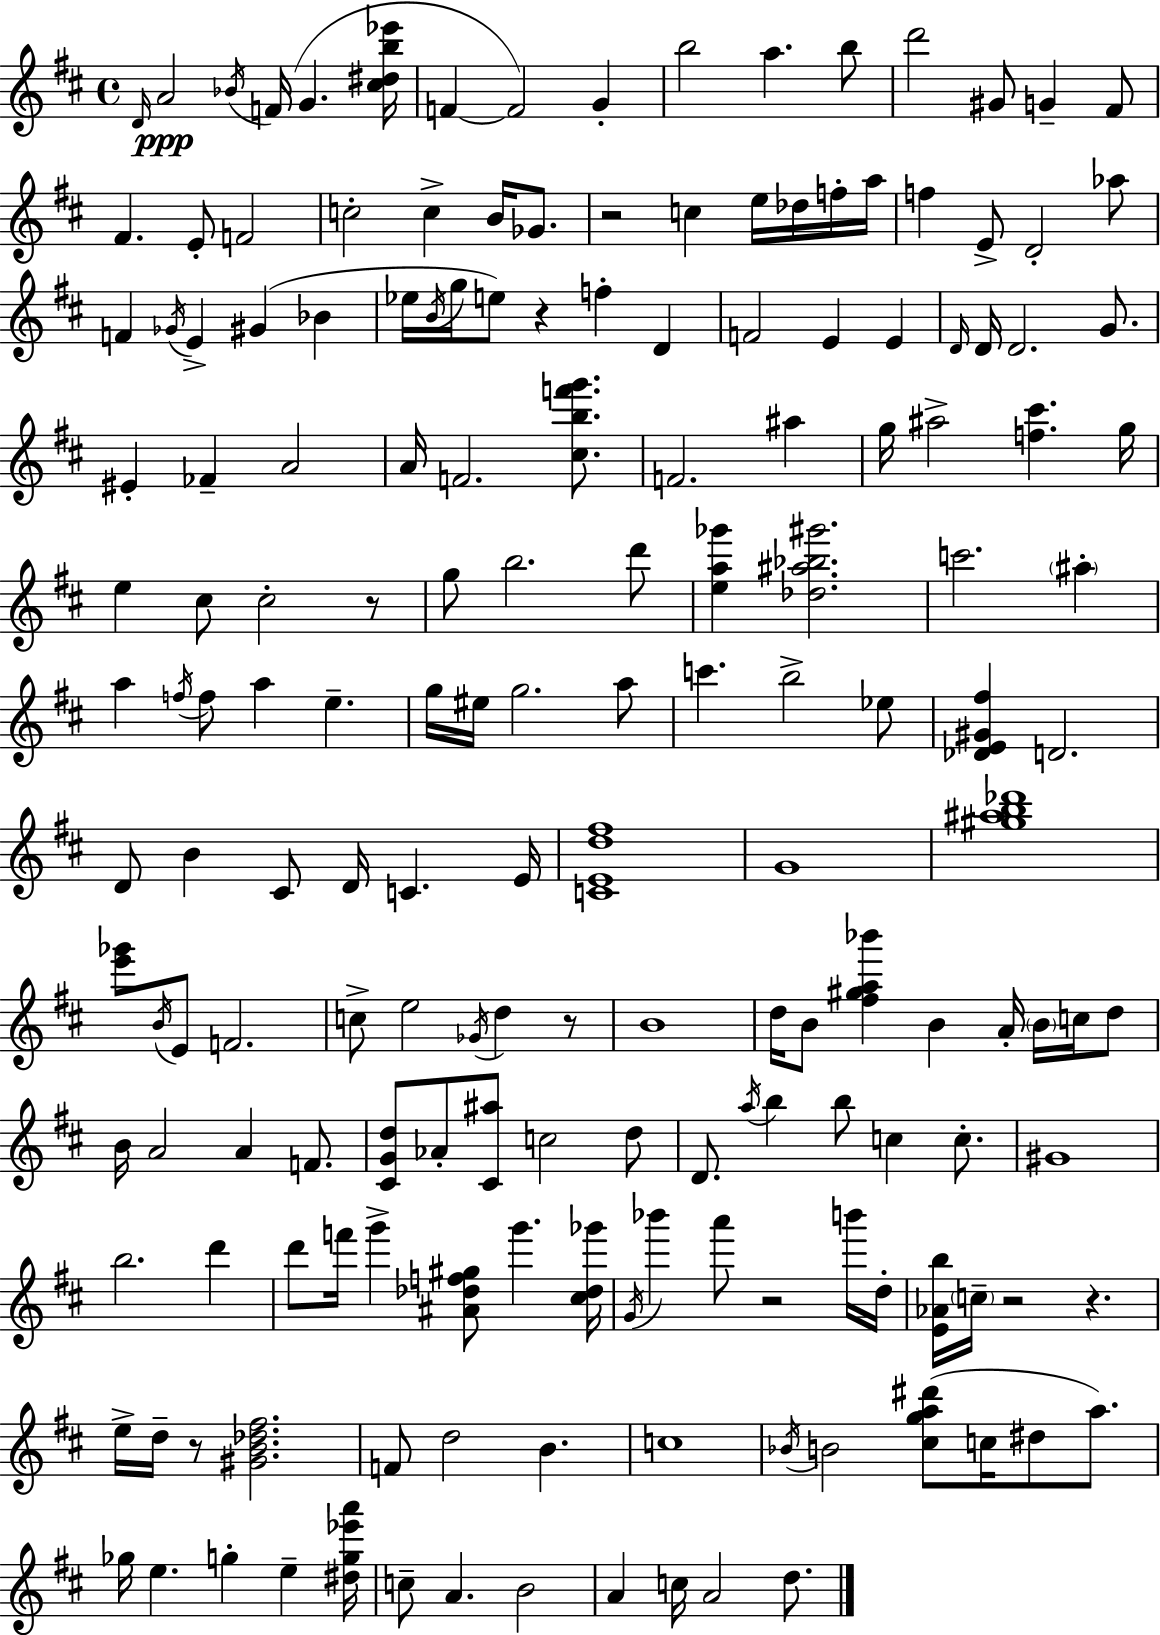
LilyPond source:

{
  \clef treble
  \time 4/4
  \defaultTimeSignature
  \key d \major
  \grace { d'16 }\ppp a'2 \acciaccatura { bes'16 } f'16( g'4. <cis'' dis'' b'' ees'''>16 | f'4~ f'2) g'4-. | b''2 a''4. b''8 | d'''2 gis'8 g'4-- fis'8 | \break fis'4. e'8-. f'2 | c''2-. c''4-> b'16 ges'8. | r2 c''4 e''16 des''16 f''16-. a''16 | f''4 e'8-> d'2-. aes''8 | \break f'4 \acciaccatura { ges'16 } e'4-> gis'4( bes'4 | ees''16 \acciaccatura { b'16 } g''16 e''8) r4 f''4-. d'4 | f'2 e'4 e'4 | \grace { d'16 } d'16 d'2. g'8. | \break eis'4-. fes'4-- a'2 | a'16 f'2. <cis'' b'' f''' g'''>8. | f'2. ais''4 | g''16 ais''2-> <f'' cis'''>4. g''16 | \break e''4 cis''8 cis''2-. r8 | g''8 b''2. d'''8 | <e'' a'' ges'''>4 <des'' ais'' bes'' gis'''>2. | c'''2. \parenthesize ais''4-. | \break a''4 \acciaccatura { f''16 } f''8 a''4 e''4.-- | g''16 eis''16 g''2. a''8 | c'''4. b''2-> ees''8 | <des' e' gis' fis''>4 d'2. | \break d'8 b'4 cis'8 d'16 c'4. e'16 | <c' e' d'' fis''>1 | g'1 | <gis'' ais'' b'' des'''>1 | \break <e''' ges'''>8 \acciaccatura { b'16 } e'8 f'2. | c''8-> e''2 \acciaccatura { ges'16 } d''4 r8 | b'1 | d''16 b'8 <fis'' gis'' a'' bes'''>4 b'4 a'16-. \parenthesize b'16 c''16 d''8 | \break b'16 a'2 a'4 f'8. | <cis' g' d''>8 aes'8-. <cis' ais''>8 c''2 d''8 | d'8. \acciaccatura { a''16 } b''4 b''8 c''4 c''8.-. | gis'1 | \break b''2. d'''4 | d'''8 f'''16 g'''4-> <ais' des'' f'' gis''>8 g'''4. <cis'' des'' ges'''>16 | \acciaccatura { g'16 } bes'''4 a'''8 r2 b'''16 d''16-. | <e' aes' b''>16 \parenthesize c''16-- r2 r4. | \break e''16-> d''16-- r8 <gis' b' des'' fis''>2. | f'8 d''2 b'4. | c''1 | \acciaccatura { bes'16 } b'2 <cis'' g'' a'' dis'''>8( c''16 dis''8 a''8.) | \break ges''16 e''4. g''4-. e''4-- <dis'' g'' ees''' a'''>16 | c''8-- a'4. b'2 | a'4 c''16 a'2 d''8. | \bar "|."
}